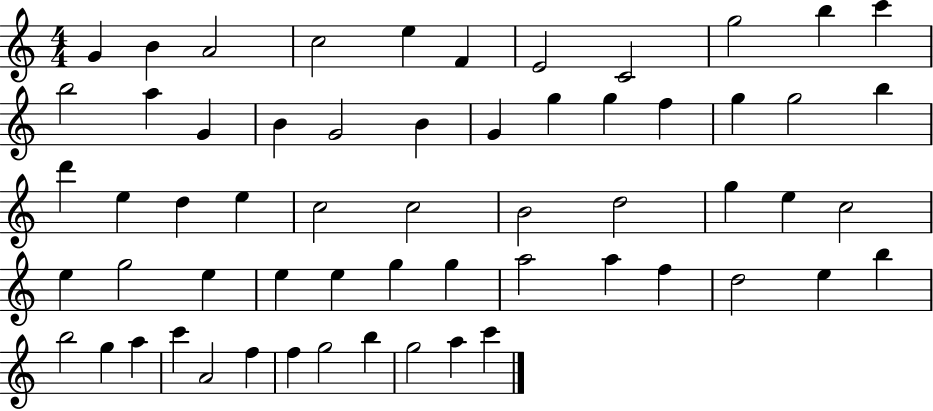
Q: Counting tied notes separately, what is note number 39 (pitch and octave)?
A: E5